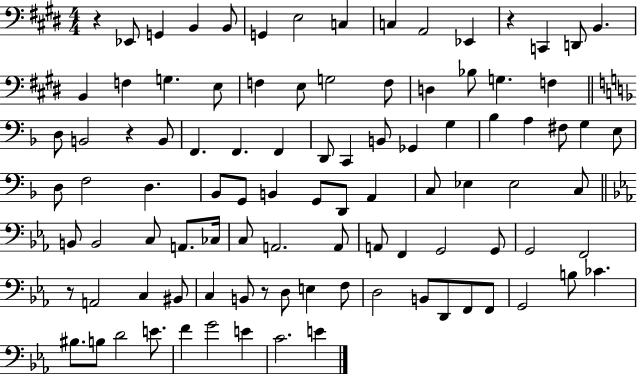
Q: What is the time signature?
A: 4/4